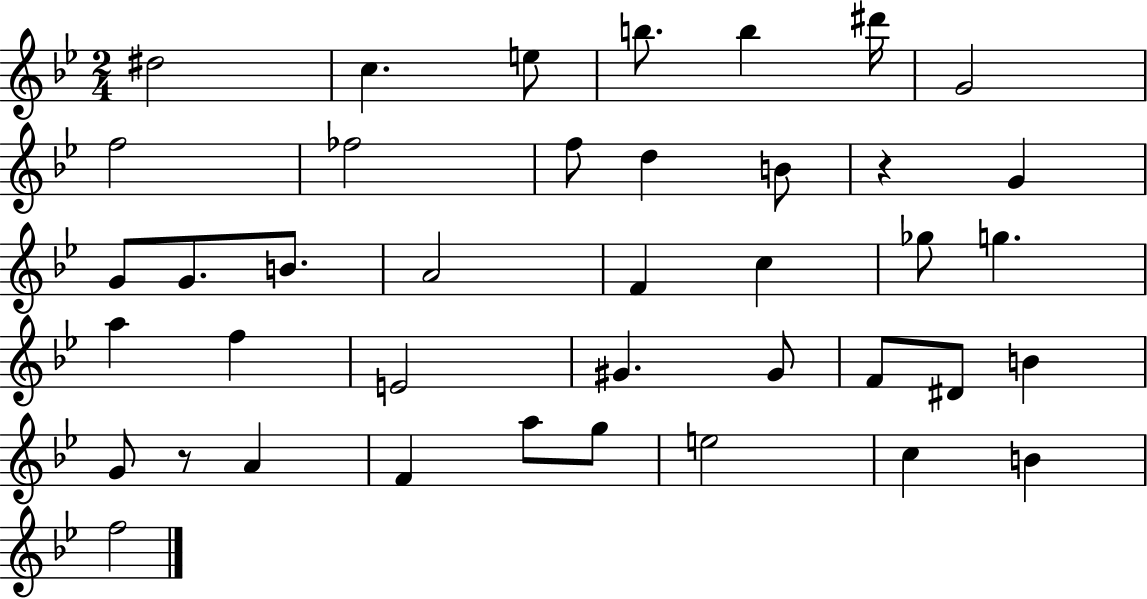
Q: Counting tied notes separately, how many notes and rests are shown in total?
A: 40